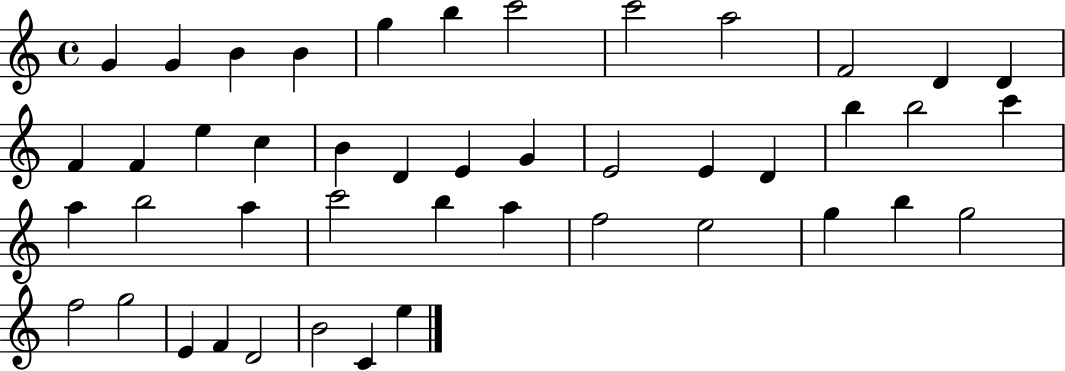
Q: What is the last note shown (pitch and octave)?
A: E5